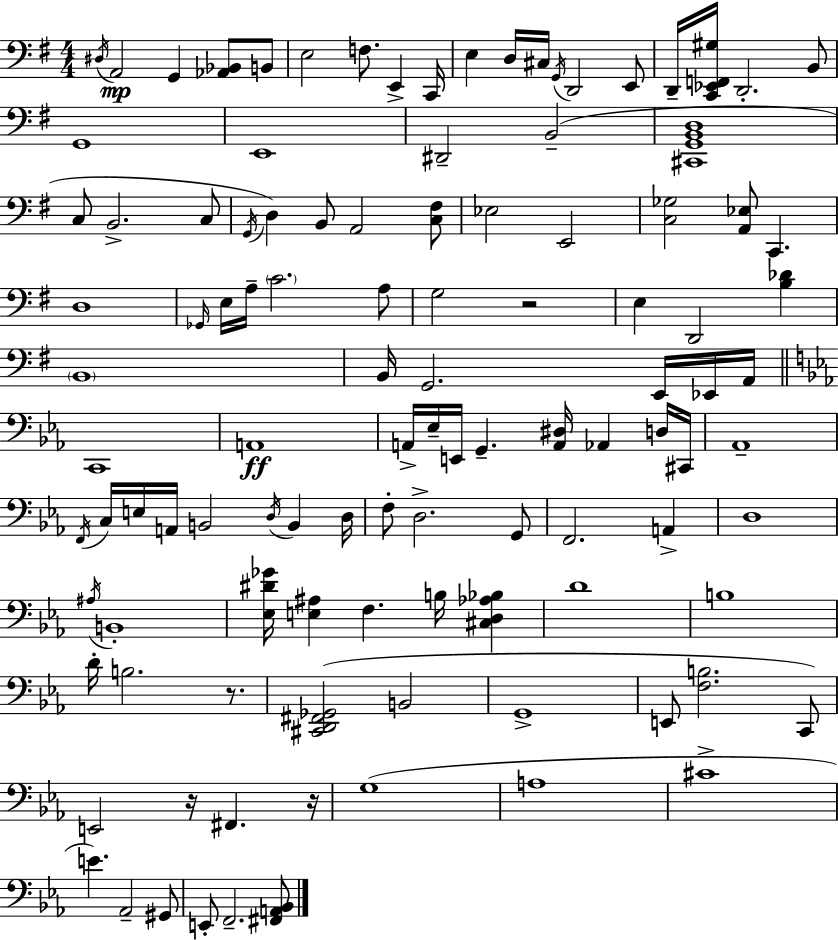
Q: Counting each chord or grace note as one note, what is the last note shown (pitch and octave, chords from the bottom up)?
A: [F#2,A2,Bb2]